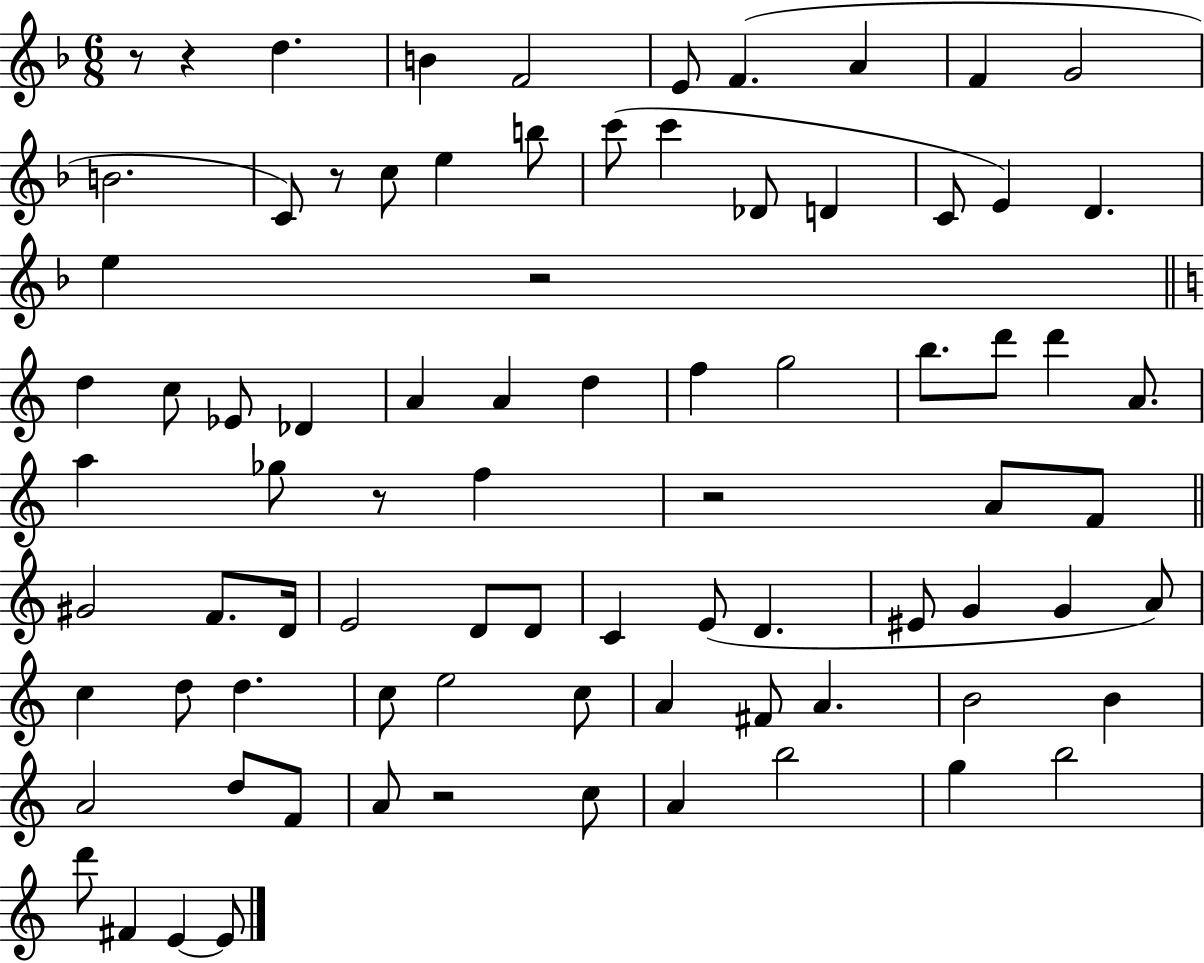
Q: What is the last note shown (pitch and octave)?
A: E4